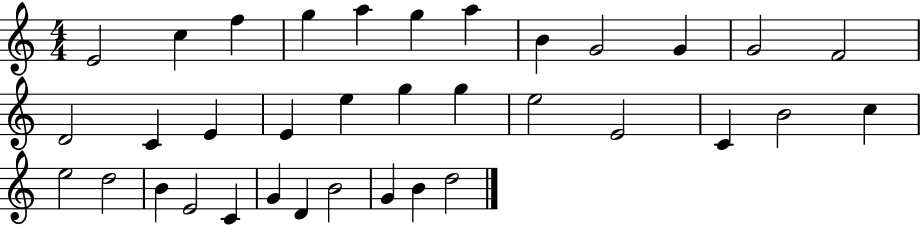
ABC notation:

X:1
T:
M:4/4
L:1/8
K:C
E4 c2 f2 | g2 a2 g2 a2 | B2 G4 G2 | G4 F4 |
D4 C2 E2 | E2 e2 g2 g2 | e4 E4 | C2 B4 c2 |
e4 d4 | B2 E4 C2 | G2 D2 B4 | G2 B2 d4 |]